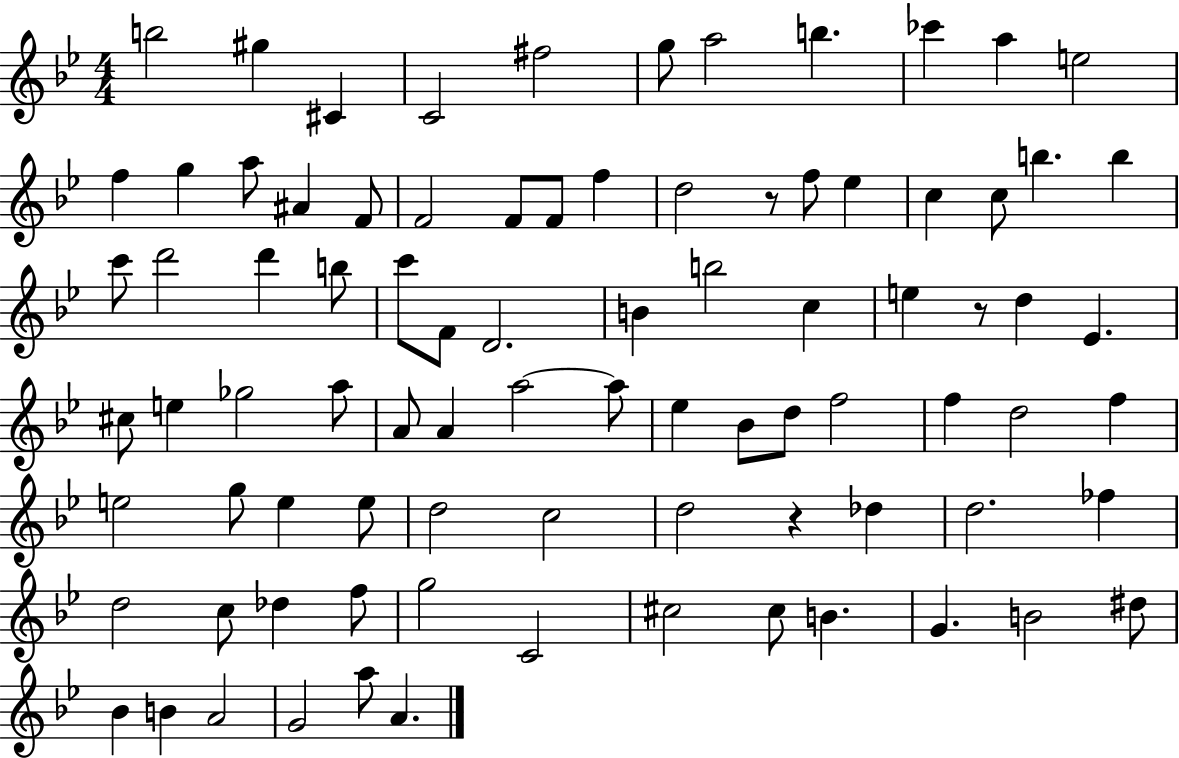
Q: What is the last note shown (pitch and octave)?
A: A4